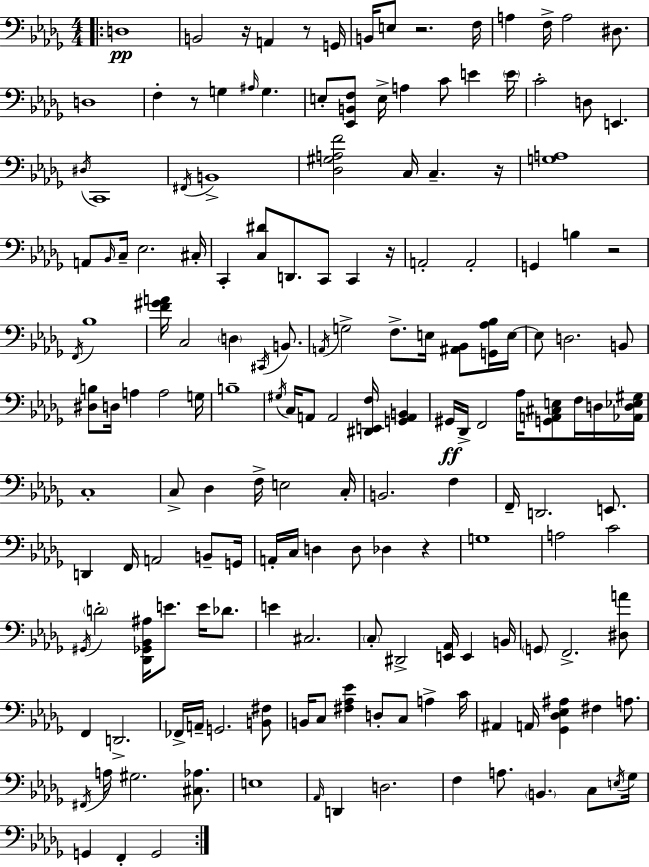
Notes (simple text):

D3/w B2/h R/s A2/q R/e G2/s B2/s E3/e R/h. F3/s A3/q F3/s A3/h D#3/e. D3/w F3/q R/e G3/q {A#3/s} G3/q. E3/e [Eb2,B2,F3]/e E3/s A3/q C4/e E4/q E4/s C4/h D3/e E2/q. {D#3/s} C2/w {F#2/s} B2/w [Db3,G#3,A3,F4]/h C3/s C3/q. R/s [G3,A3]/w A2/e {Bb2/s} C3/s Eb3/h. C#3/s C2/q [C3,D#4]/e D2/e. C2/e C2/q R/s A2/h A2/h G2/q B3/q R/h {F2/s} Bb3/w [F4,G#4,A4]/s C3/h D3/q {C#2/s} B2/e. {A2/s} G3/h F3/e. E3/s [A#2,Bb2]/e [G2,Ab3,Bb3]/s E3/s E3/e D3/h. B2/e [D#3,B3]/e D3/s A3/q A3/h G3/s B3/w {G#3/s} C3/s A2/e A2/h [D#2,E2,F3]/s [G2,A2,B2]/q G#2/s Db2/s F2/h Ab3/s [G2,A2,C#3,E3]/e F3/s D3/s [Ab2,D3,Eb3,G#3]/s C3/w C3/e Db3/q F3/s E3/h C3/s B2/h. F3/q F2/s D2/h. E2/e. D2/q F2/s A2/h B2/e G2/s A2/s C3/s D3/q D3/e Db3/q R/q G3/w A3/h C4/h {G#2/s} D4/h [Db2,Gb2,Bb2,A#3]/s E4/e. E4/s Db4/e. E4/q C#3/h. C3/e D#2/h [E2,Ab2]/s E2/q B2/s G2/e F2/h. [D#3,A4]/e F2/q D2/h. Fb2/s A2/s G2/h. [B2,F#3]/e B2/s C3/e [F#3,Ab3,Eb4]/q D3/e C3/e A3/q C4/s A#2/q A2/s [Gb2,Db3,Eb3,A#3]/q F#3/q A3/e. {F#2/s} A3/s G#3/h. [C#3,Ab3]/e. E3/w {Ab2/s} D2/q D3/h. F3/q A3/e. B2/q. C3/e {E3/s} Gb3/s G2/q F2/q G2/h